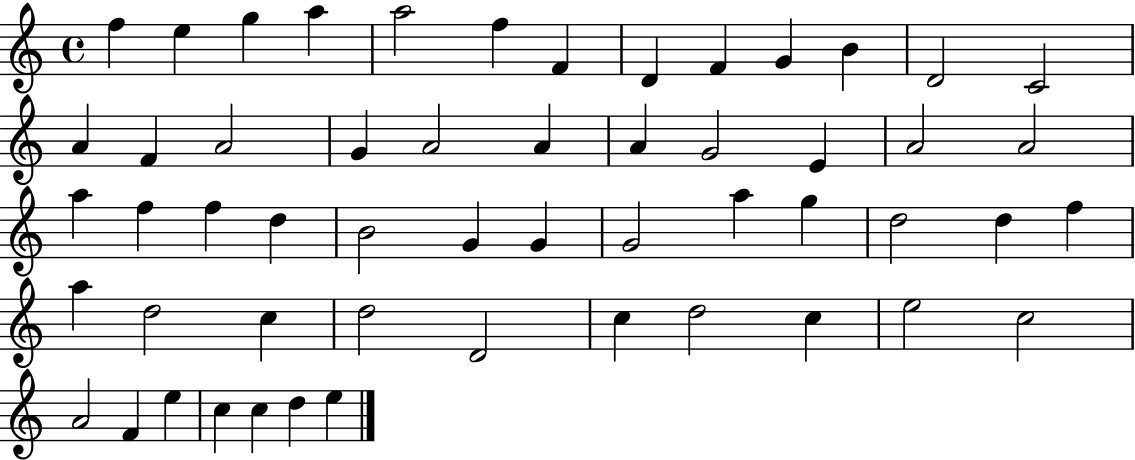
X:1
T:
M:C
L:1/8
K:C
f2 e2 g2 a2 | a4 f2 F2 | D2 F2 G2 B2 | D4 C4 |
A2 F2 A4 | G2 A4 A2 | A2 G4 E2 | A4 A4 |
a2 f2 f2 d2 | B4 G2 G2 | G4 a2 g2 | d4 d2 f2 |
a2 d4 c2 | d4 D4 | c2 d4 c2 | e4 c4 |
A4 F2 e2 | c2 c2 d2 e2 |]